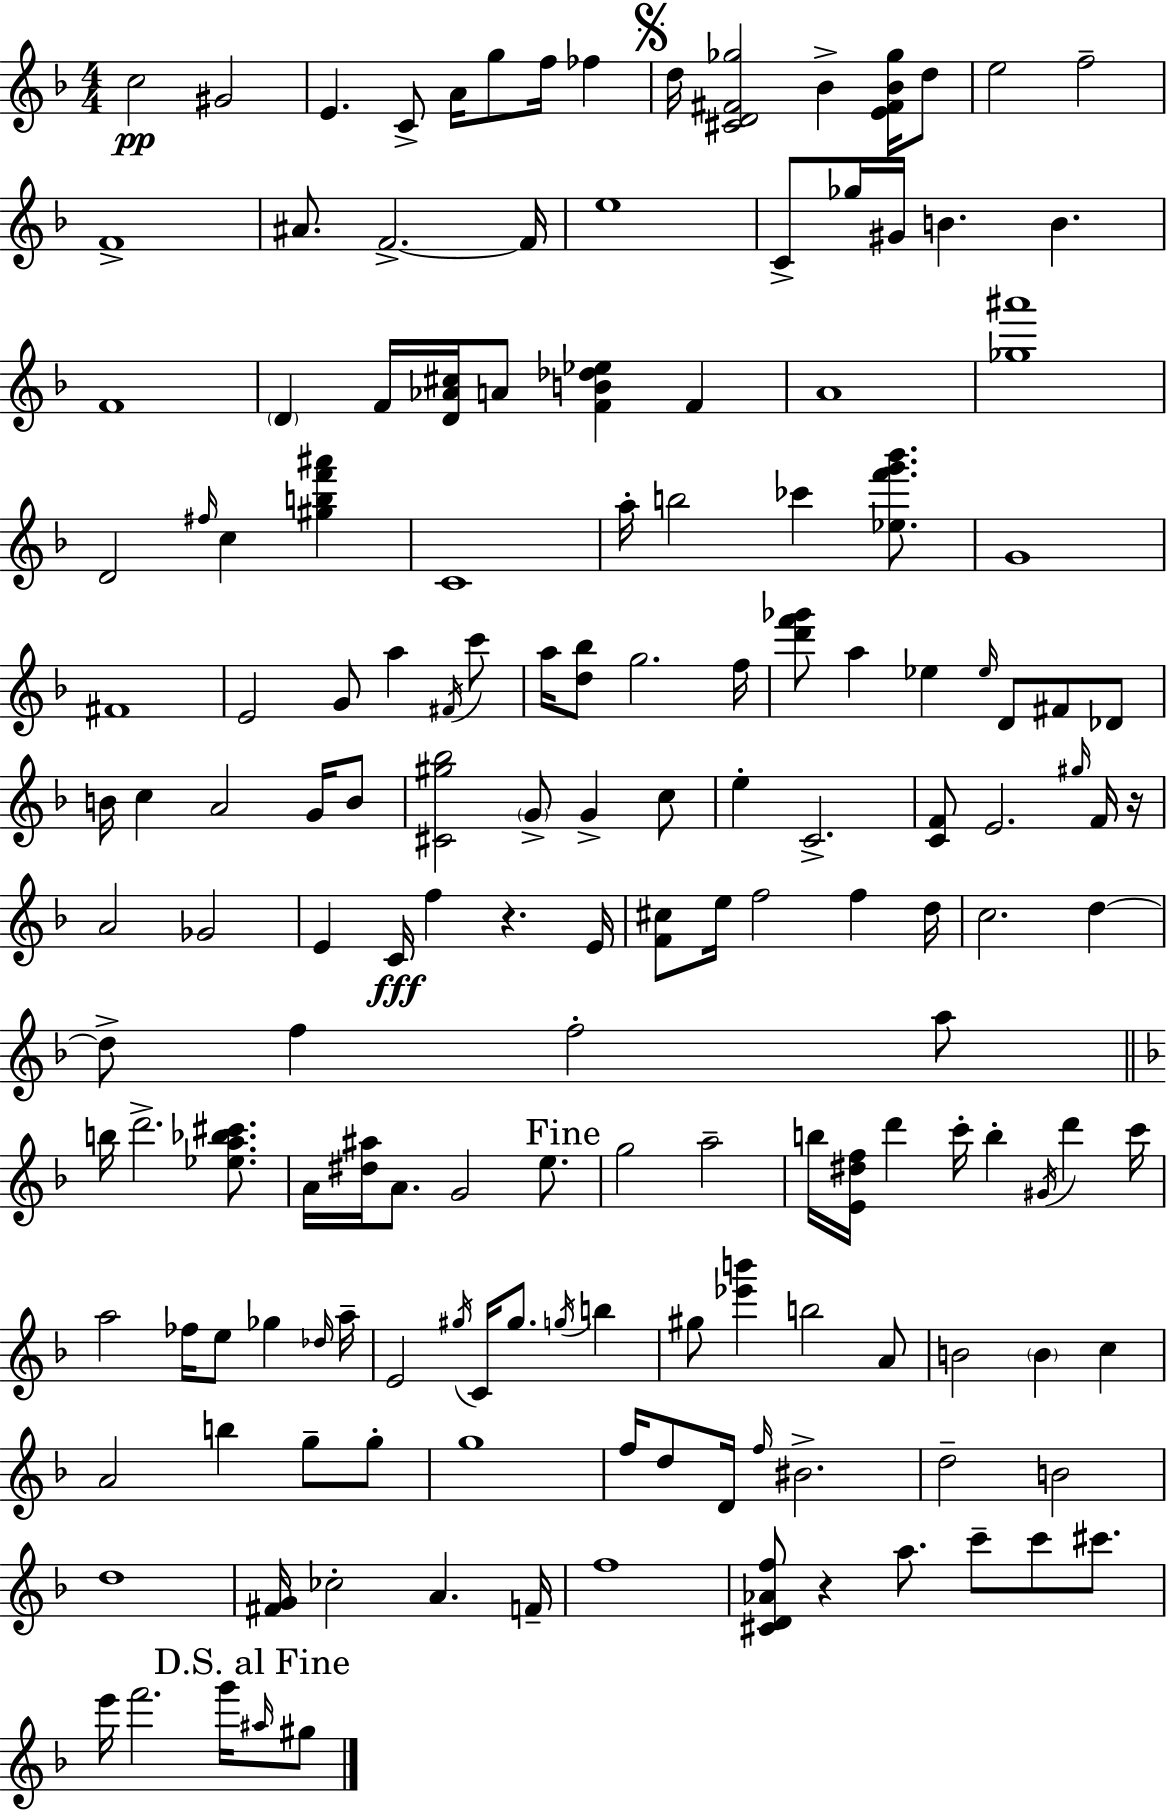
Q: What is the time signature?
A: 4/4